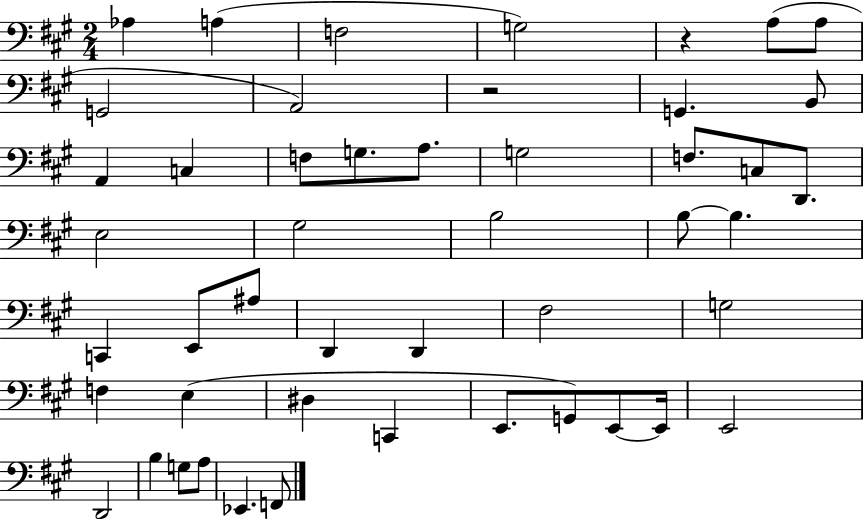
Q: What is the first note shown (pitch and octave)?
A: Ab3